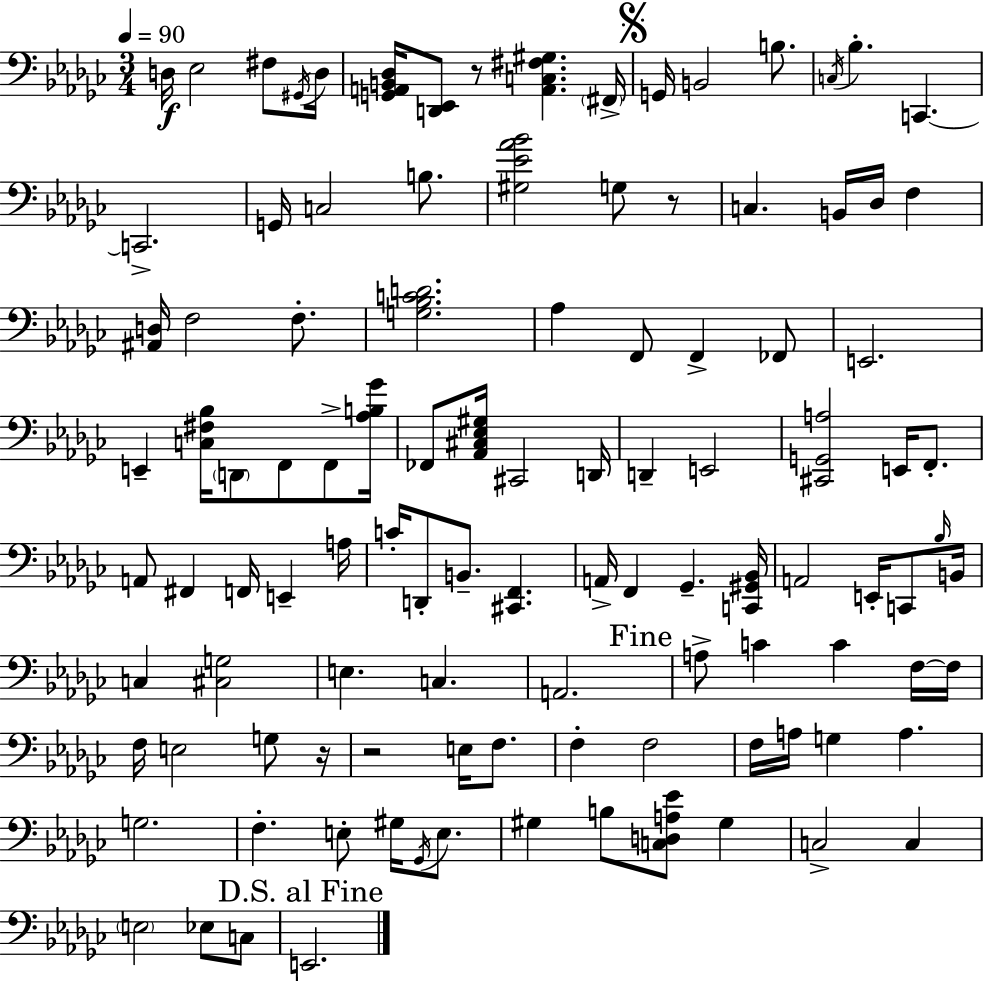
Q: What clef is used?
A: bass